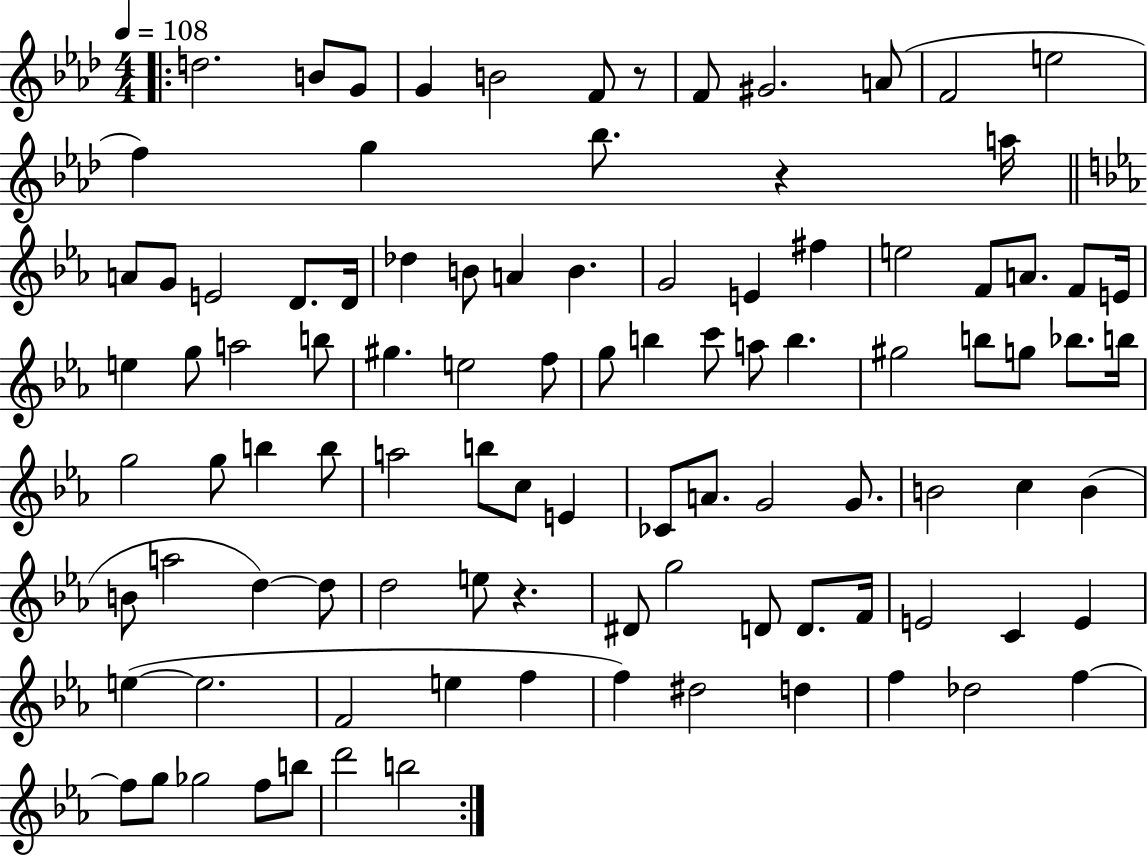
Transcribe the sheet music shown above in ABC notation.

X:1
T:
M:4/4
L:1/8
Q:1/4=108
K:Ab
|: =d6 =B G | G2 =B4 F z | F ^G6 (=A | F4 =e4 |
f2) g2 b3/2 z2 =a/2 ||
K:Cm
=A G =E4 D3/2 D/2 | _d2 =B =A2 =B3 | G4 =E2 ^f2 | =e4 F =A3/2 F =E/2 |
=e2 g =a4 =b | ^g3 =e4 f | g =b2 c' =a =b3 | ^g4 =b =g _b3/2 =b/2 |
g4 g =b2 =b | =a4 =b c =E2 | _C =A3/2 G4 G3/2 | =B4 c2 (=B2 |
=B =a4 d2-) d | d4 =e z3 | ^D g4 =D =D3/2 F/2 | =E4 C2 =E2 |
(=e2- =e6 | F4 =e2 f2 | f2) ^d4 =d2 | f2 _d4 f2- |
f g _g4 f =b | d'4 =b4 :|